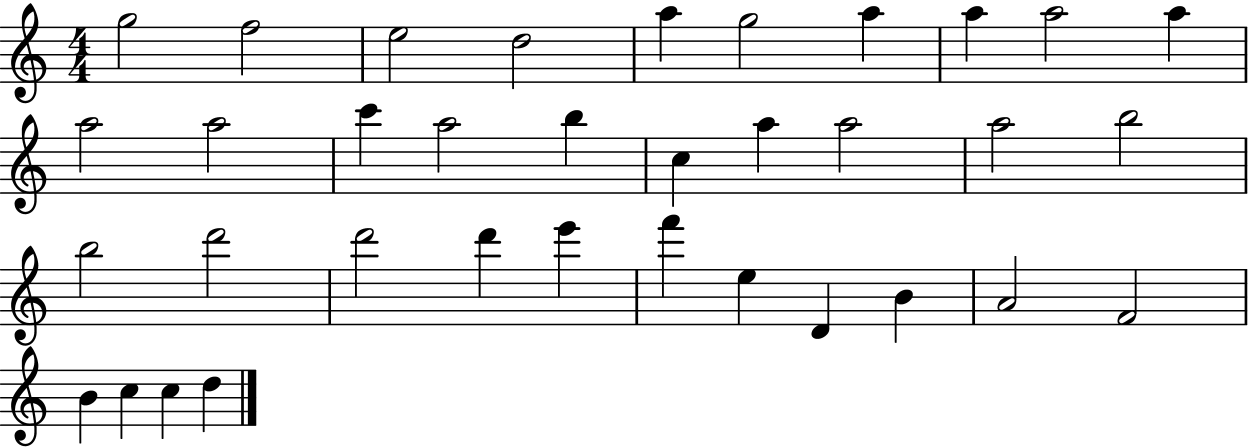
{
  \clef treble
  \numericTimeSignature
  \time 4/4
  \key c \major
  g''2 f''2 | e''2 d''2 | a''4 g''2 a''4 | a''4 a''2 a''4 | \break a''2 a''2 | c'''4 a''2 b''4 | c''4 a''4 a''2 | a''2 b''2 | \break b''2 d'''2 | d'''2 d'''4 e'''4 | f'''4 e''4 d'4 b'4 | a'2 f'2 | \break b'4 c''4 c''4 d''4 | \bar "|."
}